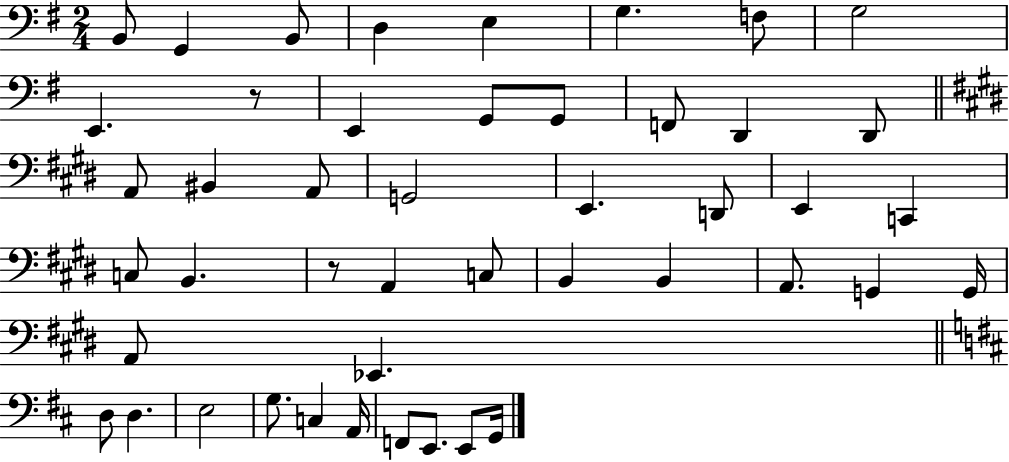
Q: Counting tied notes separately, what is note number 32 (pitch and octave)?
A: G2